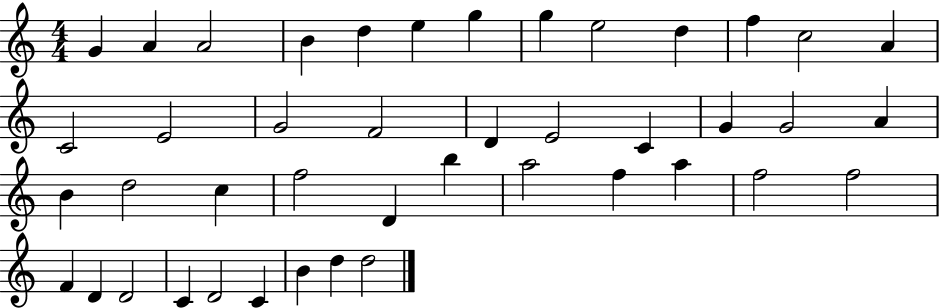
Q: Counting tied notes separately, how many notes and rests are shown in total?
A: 43